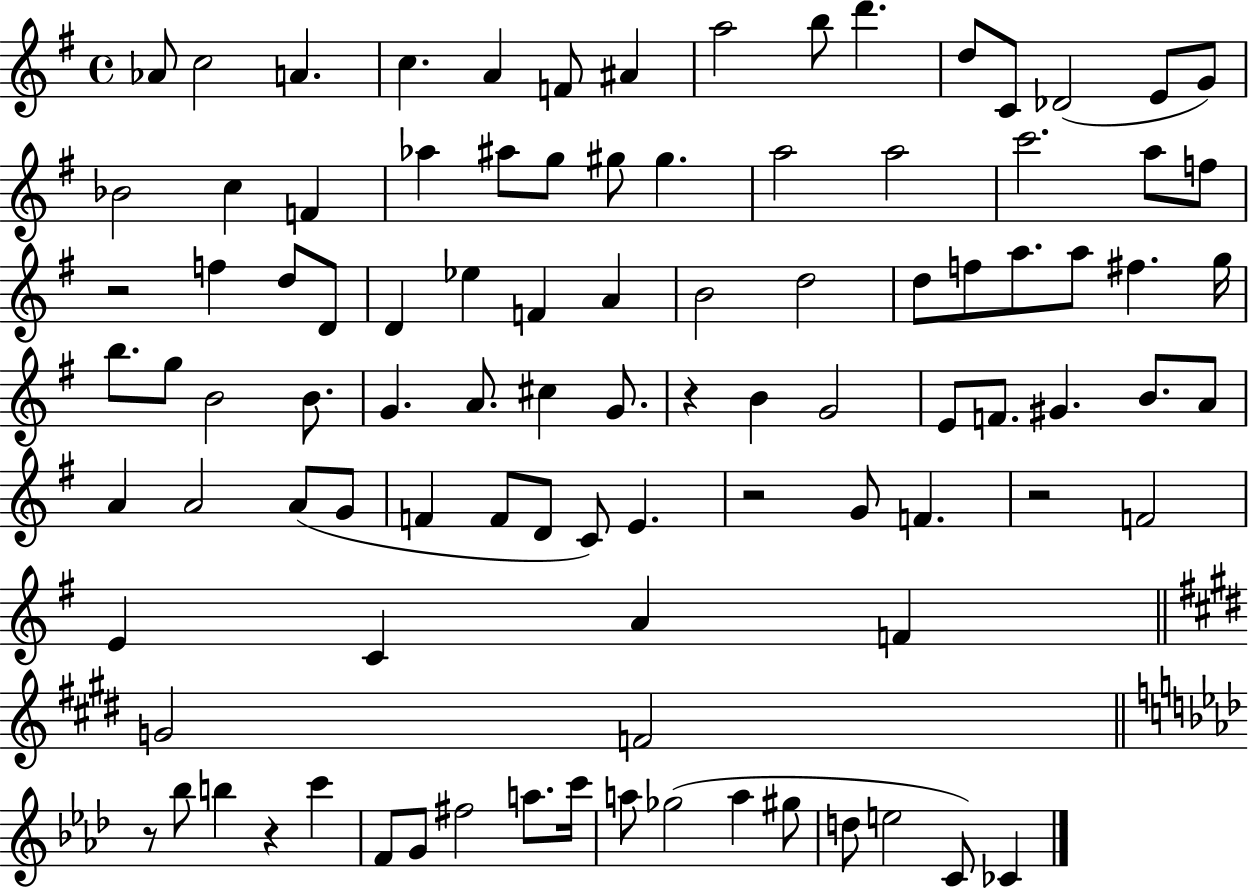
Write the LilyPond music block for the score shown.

{
  \clef treble
  \time 4/4
  \defaultTimeSignature
  \key g \major
  aes'8 c''2 a'4. | c''4. a'4 f'8 ais'4 | a''2 b''8 d'''4. | d''8 c'8 des'2( e'8 g'8) | \break bes'2 c''4 f'4 | aes''4 ais''8 g''8 gis''8 gis''4. | a''2 a''2 | c'''2. a''8 f''8 | \break r2 f''4 d''8 d'8 | d'4 ees''4 f'4 a'4 | b'2 d''2 | d''8 f''8 a''8. a''8 fis''4. g''16 | \break b''8. g''8 b'2 b'8. | g'4. a'8. cis''4 g'8. | r4 b'4 g'2 | e'8 f'8. gis'4. b'8. a'8 | \break a'4 a'2 a'8( g'8 | f'4 f'8 d'8 c'8) e'4. | r2 g'8 f'4. | r2 f'2 | \break e'4 c'4 a'4 f'4 | \bar "||" \break \key e \major g'2 f'2 | \bar "||" \break \key aes \major r8 bes''8 b''4 r4 c'''4 | f'8 g'8 fis''2 a''8. c'''16 | a''8 ges''2( a''4 gis''8 | d''8 e''2 c'8) ces'4 | \break \bar "|."
}